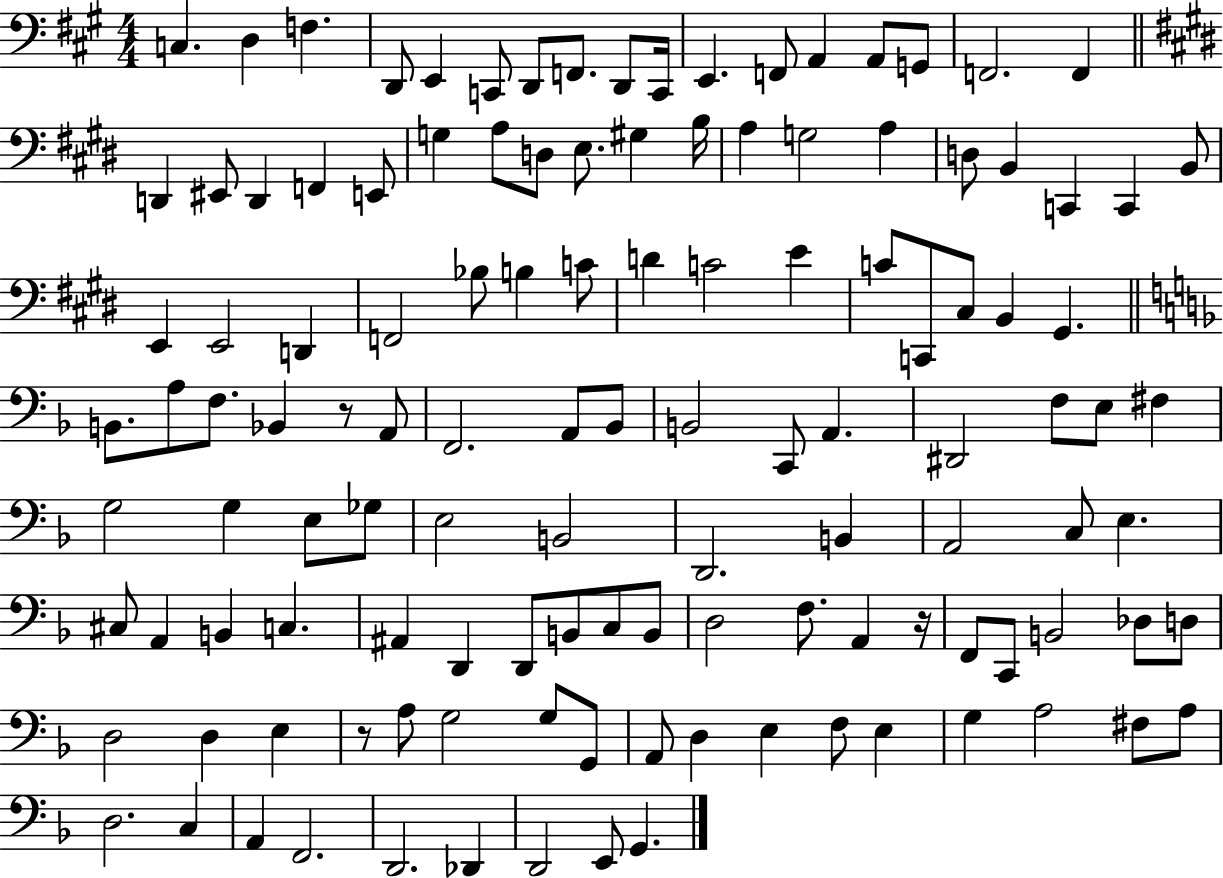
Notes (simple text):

C3/q. D3/q F3/q. D2/e E2/q C2/e D2/e F2/e. D2/e C2/s E2/q. F2/e A2/q A2/e G2/e F2/h. F2/q D2/q E#2/e D2/q F2/q E2/e G3/q A3/e D3/e E3/e. G#3/q B3/s A3/q G3/h A3/q D3/e B2/q C2/q C2/q B2/e E2/q E2/h D2/q F2/h Bb3/e B3/q C4/e D4/q C4/h E4/q C4/e C2/e C#3/e B2/q G#2/q. B2/e. A3/e F3/e. Bb2/q R/e A2/e F2/h. A2/e Bb2/e B2/h C2/e A2/q. D#2/h F3/e E3/e F#3/q G3/h G3/q E3/e Gb3/e E3/h B2/h D2/h. B2/q A2/h C3/e E3/q. C#3/e A2/q B2/q C3/q. A#2/q D2/q D2/e B2/e C3/e B2/e D3/h F3/e. A2/q R/s F2/e C2/e B2/h Db3/e D3/e D3/h D3/q E3/q R/e A3/e G3/h G3/e G2/e A2/e D3/q E3/q F3/e E3/q G3/q A3/h F#3/e A3/e D3/h. C3/q A2/q F2/h. D2/h. Db2/q D2/h E2/e G2/q.